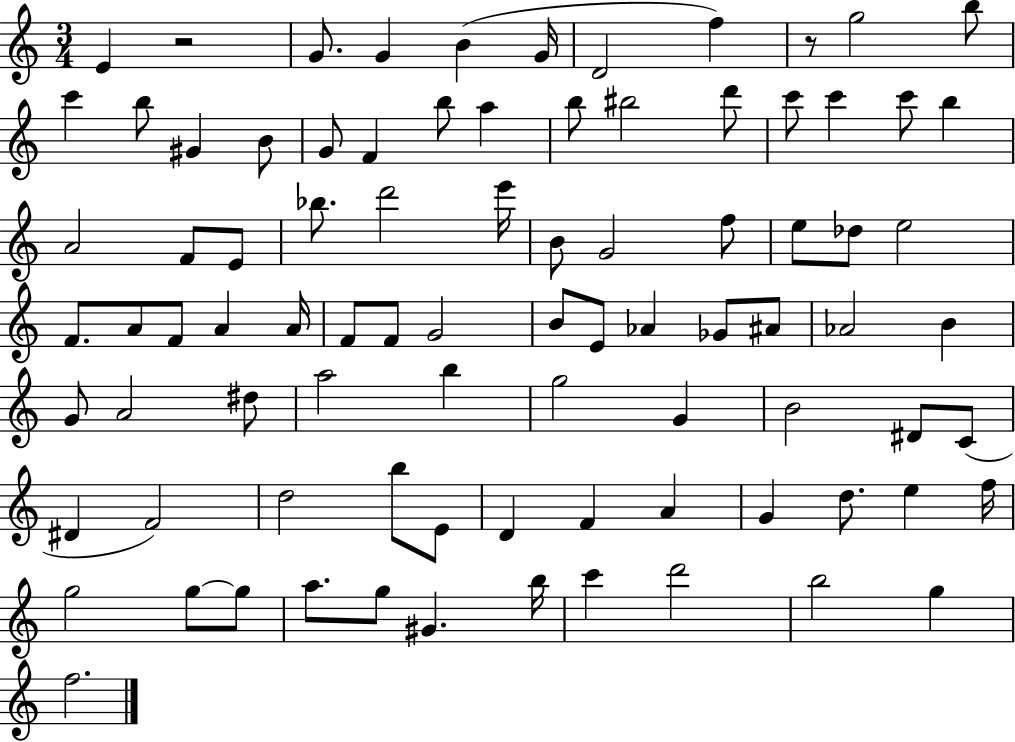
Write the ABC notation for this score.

X:1
T:
M:3/4
L:1/8
K:C
E2 z4 | G3/2 G2 (B2 G/2 | D4 f2) | z g4 b |
c'2 b ^G2 B | G F2 b a2 | b ^b4 d' | c' c'2 c' b2 |
A4 F E | _b3/2 d'4 e'/2 | B G4 f | e _d e4 |
F3/2 A F A2 A/2 | F F G4 | B E _A2 _G ^A | _A4 B2 |
G A4 ^d | a4 b2 | g4 G2 | B4 ^D (C |
^D2 F4) | d4 b E | D2 F2 A2 | G2 d3/2 e2 f/2 |
g4 g- g | a3/2 g ^G3 b/2 | c'2 d'4 | b4 g2 |
f6 |]